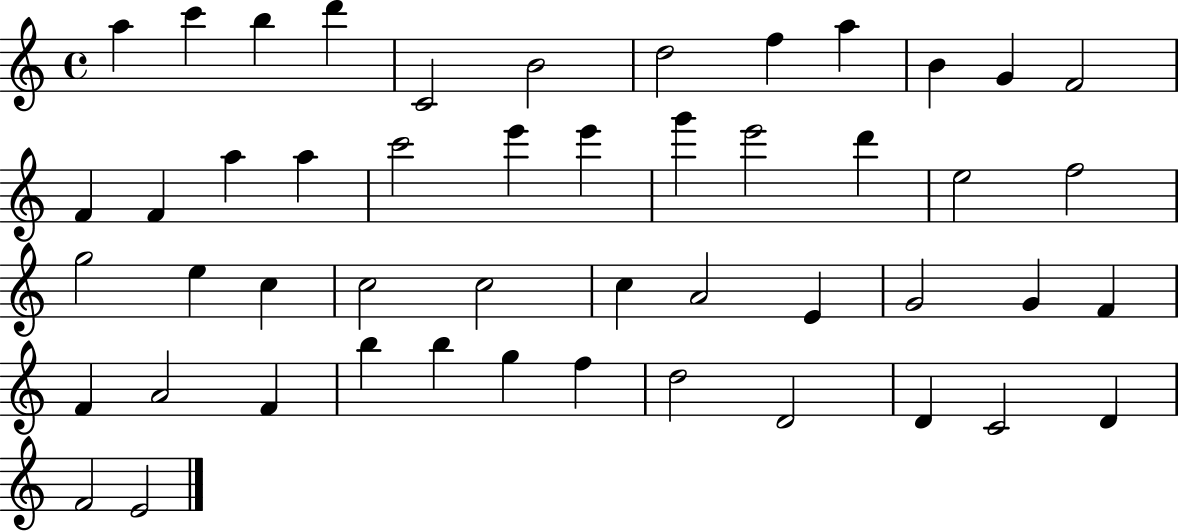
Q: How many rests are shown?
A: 0